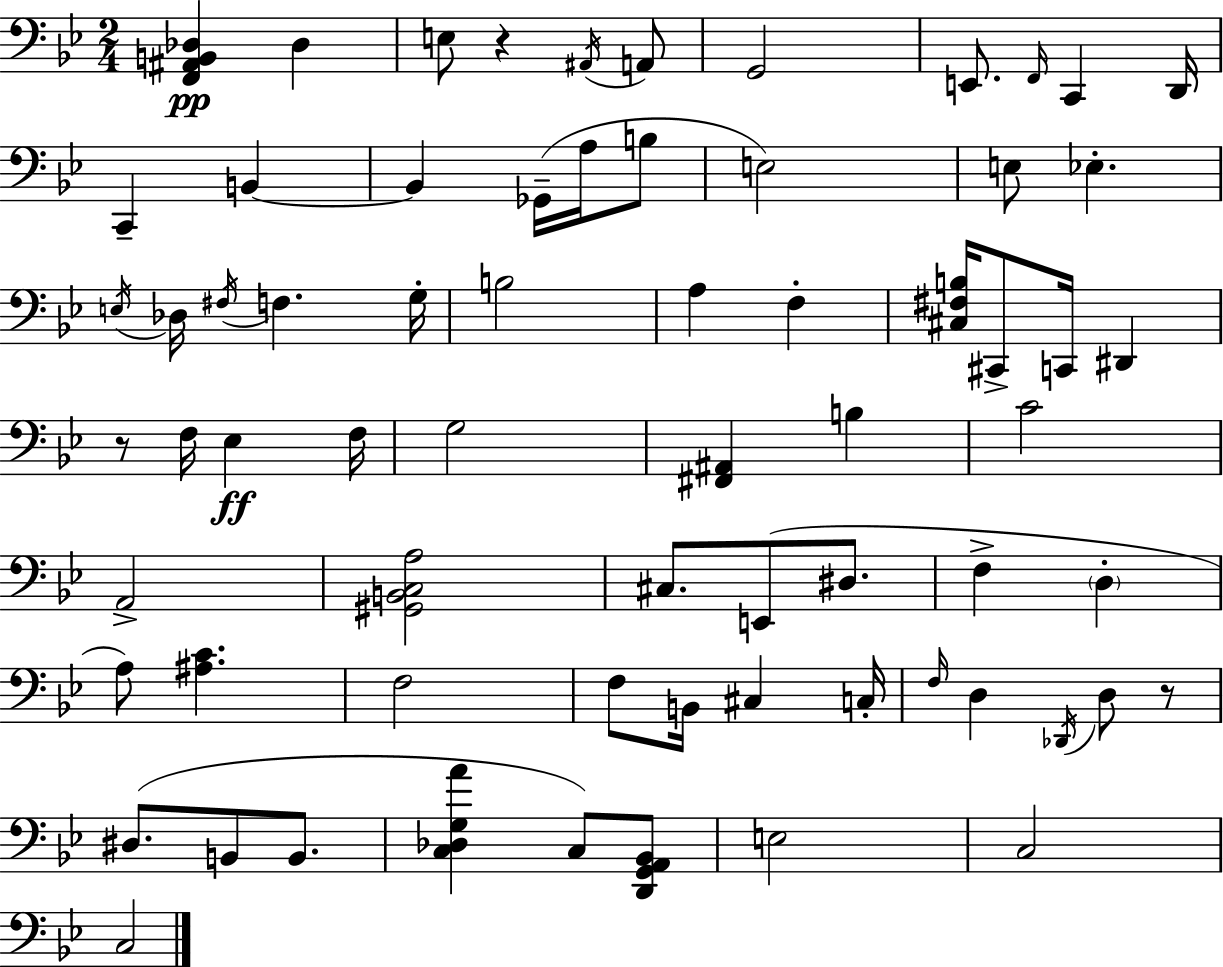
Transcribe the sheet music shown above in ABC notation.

X:1
T:
M:2/4
L:1/8
K:Bb clef=bass
!pp![F,,^A,,=B,,_D,]2 _D,2 | =E, z2 {/^A,,/2} =A,, | G,,4 | =E,,3/2 {F,,/2} C,,2 D,,/2 |
!tenuto!C,,2 =B,,2- | =B,,2 (!tenuto!_G,,/2 A,/2 =B, | =E,4) | =E, ._E,3 |
{/=E,/2} _D,/2 {/^F,/2} =F,3 .G,/2 | =B,4 | A,2 .F,2 | [^C,^F,=B,]/2 !accent!^C,, =C,,/2 ^D,,2 |
z F,/2 !ff!E,2 F,/2 | G,4 | [^F,,^A,,]2 =B,2 | C4 |
!accent!A,,4 | [^G,,=B,,C,A,]4 | ^C,3/2 (=E,, ^D,3/2 | !accent!F,2 .D,2 |
A,) [^A,C]3 | F,4 | F, =B,,/2 ^C,2 .=C,/2 | {F,/2} D,2 {/_D,,/2} =D, z |
(^D,3/2 =B,, =B,,3/2 | [C,_D,G,A]2 C,) [=D,,G,,A,,B,,] | =E,4 | C,4 |
C,4 |]